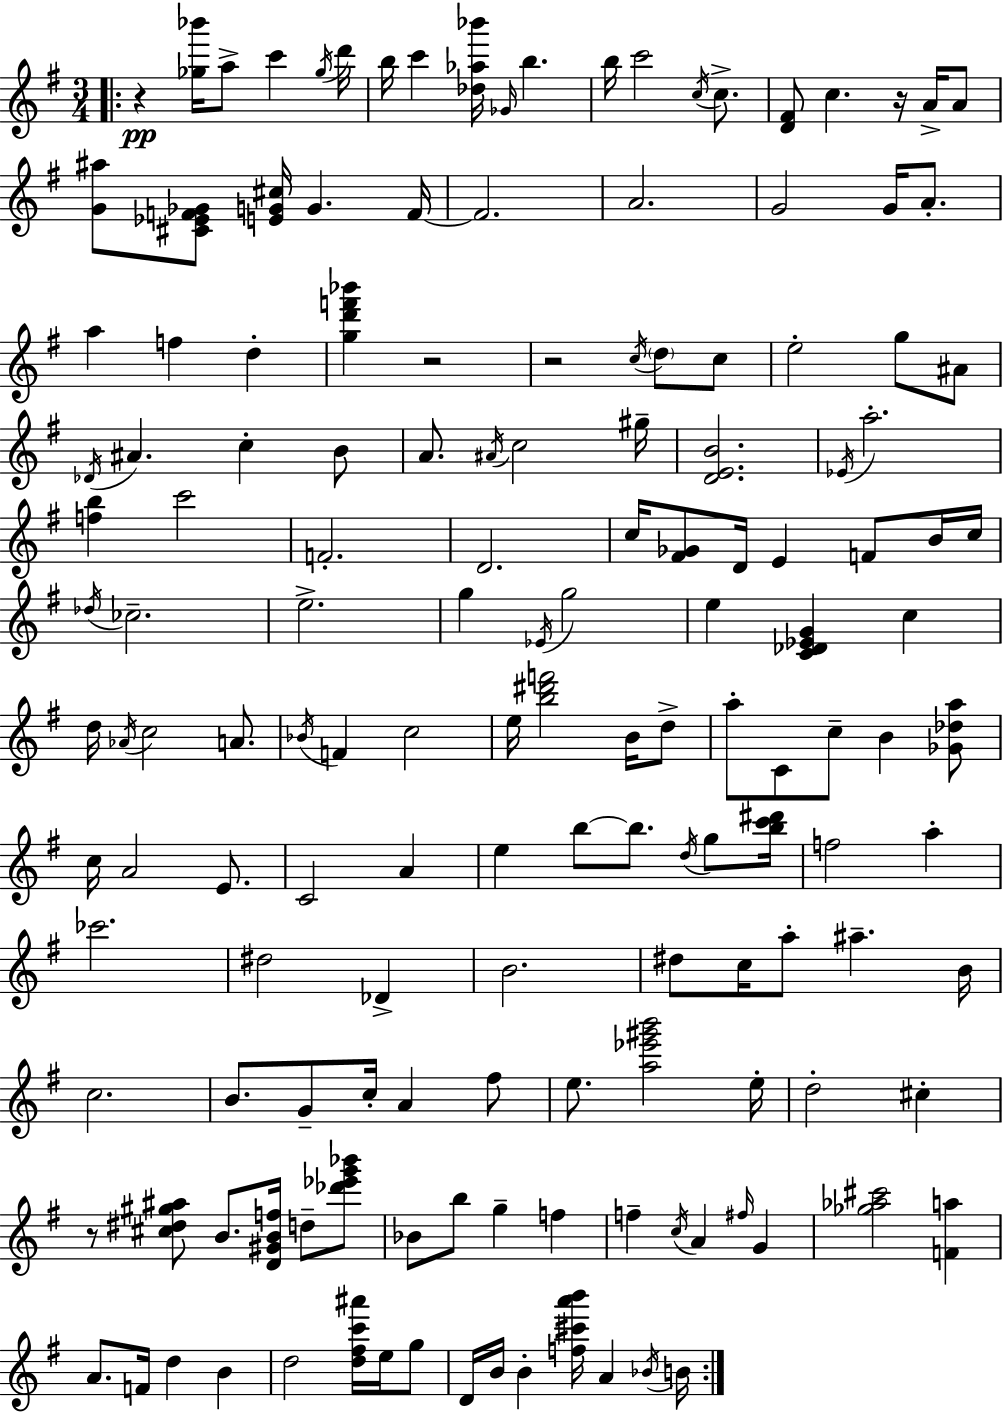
X:1
T:
M:3/4
L:1/8
K:Em
|: !pp!z2 [_g_b']/2 !accent!a c'2 {/_g/2} d'/2 | b/2 c'2 [_d_a_b']/2 {_G/2} =b3 | b/2 c'4 {/c/2} !accent!c3/2 | [DF] c3 z/2 !accent!A/2 A |
[G^a] [^C_E=F_G] [=E=G^c]/2 =G3 =F/2- | =F6 | A6 | G4 G/2 .A3/2 |
a2 =f2 .d2 | [gd'=f'_b']2 z4 | z4 {/c/2} d c | .e4 g ^A |
{/_D/2} ^A3 .c2 B | A3/2 {/^A/2} c4 !tenuto!^g/2 | [DEB]6 | {/_E/2} .a6 |
[=fb]2 c'4 | .=F6 | D6 | c/2 [F_G] D/2 E2 =F B/2 c/2 |
{/_d/2} !tenuto!_c6 | !accent!e6 | g2 {/_E/2} g4 | e2 [C_D_EG]2 c2 |
d/2 {/_A/2} c4 =A3/2 | {/_B/2} =F2 c4 | e/2 [b^d'=f']4 B/2 !accent!=d | .a C !tenuto!c B2 [_G_da] |
c/2 A4 E3/2 | C4 A2 | e2 b- b3/2 {/d/2} g [bc'^d']/2 | =f4 .a2 |
_c'6 | ^d4 !accent!_D2 | B6 | ^d c/2 .a !tenuto!^a3 B/2 |
c6 | B3/2 !tenuto!G .c/2 A2 f | e3/2 [a_e'^g'b']4 .=e/2 | .d4 .^c2 |
z [^c^d^g^a] B3/2 [=D^GB=f]/2 !tenuto!=d [_d'_e'=g'_b'] | _B =b !tenuto!g2 =f2 | !tenuto!=f2 {/c/2} A2 {^f/2} G2 | [_g_a^c']4 [=F=a]2 |
A3/2 =F/2 d2 B2 | d4 [dfc'^a']/2 e/2 g | D/2 B/2 .B2 [=f^c'a'b']/2 A2 {/_B/2} =B/2 :|